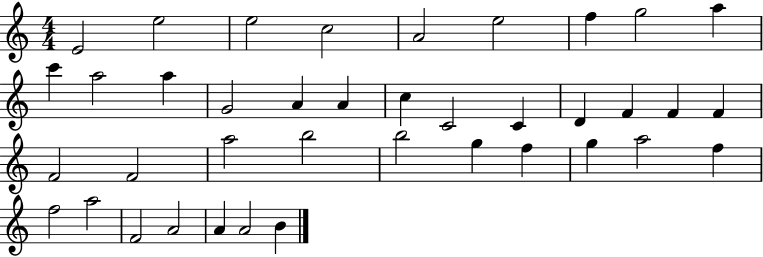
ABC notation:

X:1
T:
M:4/4
L:1/8
K:C
E4 e4 | e4 c4 | A4 e4 | f2 g4 a2 |
c'2 a4 a2 | G4 A2 A2 | c2 C4 C2 | D2 F2 F2 F2 |
F4 F4 | a4 b4 | b4 g2 f2 | g2 a4 f2 |
f4 a4 | F4 A4 | A2 A4 B2 |]